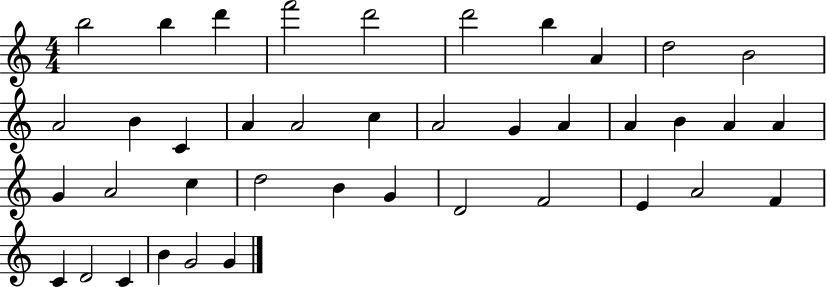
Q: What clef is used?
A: treble